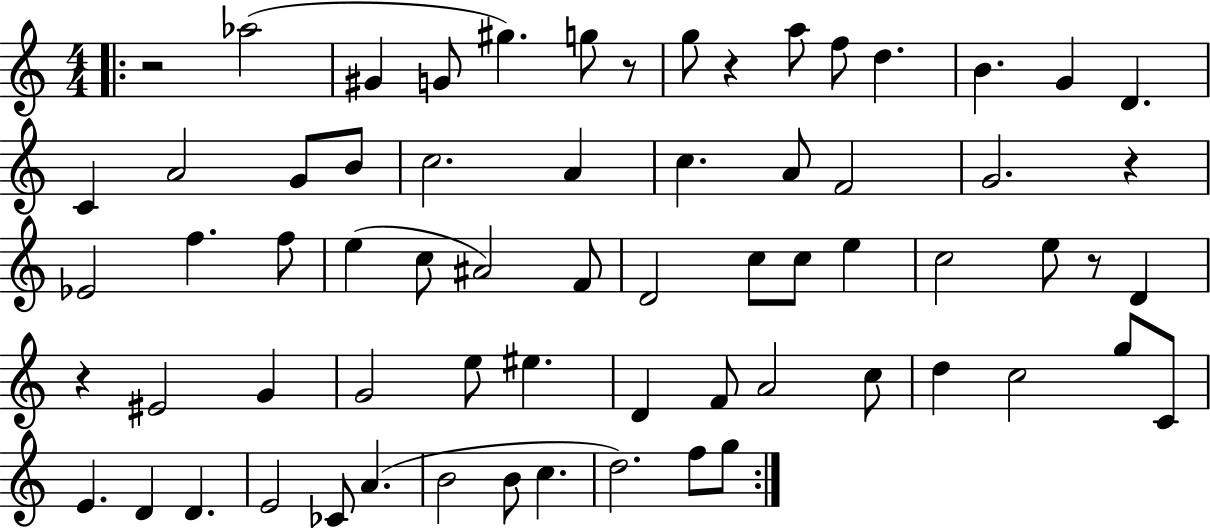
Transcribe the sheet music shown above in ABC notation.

X:1
T:
M:4/4
L:1/8
K:C
|: z4 (_a4 | ^G2 =G ^g3) =g z | g z2 a f d3 | B3 G2 D3 |
C2 A4 G B | c6 A2 | c3 A F4 | G6 z2 |
_E4 f3 f | (e2 c ^A4) F | D4 c c e2 | c4 e z D2 |
z2 ^E4 G2 | G4 e ^e3 | D2 F A4 c | d2 c4 g C |
E3 D2 D3 | E4 _C (A3 | B4 B c3 | d6) f g :|